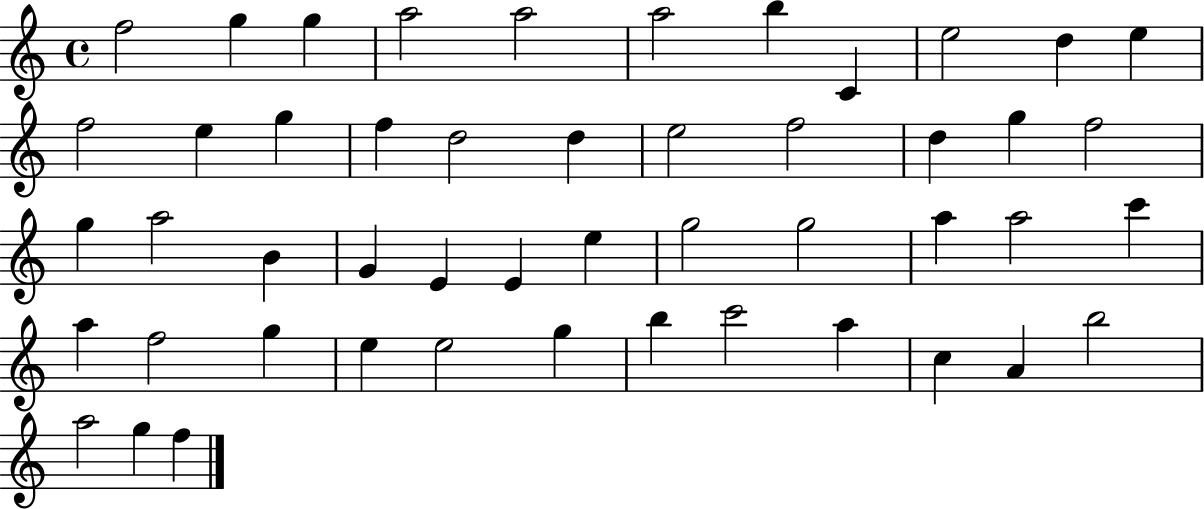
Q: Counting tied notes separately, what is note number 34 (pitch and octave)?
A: C6